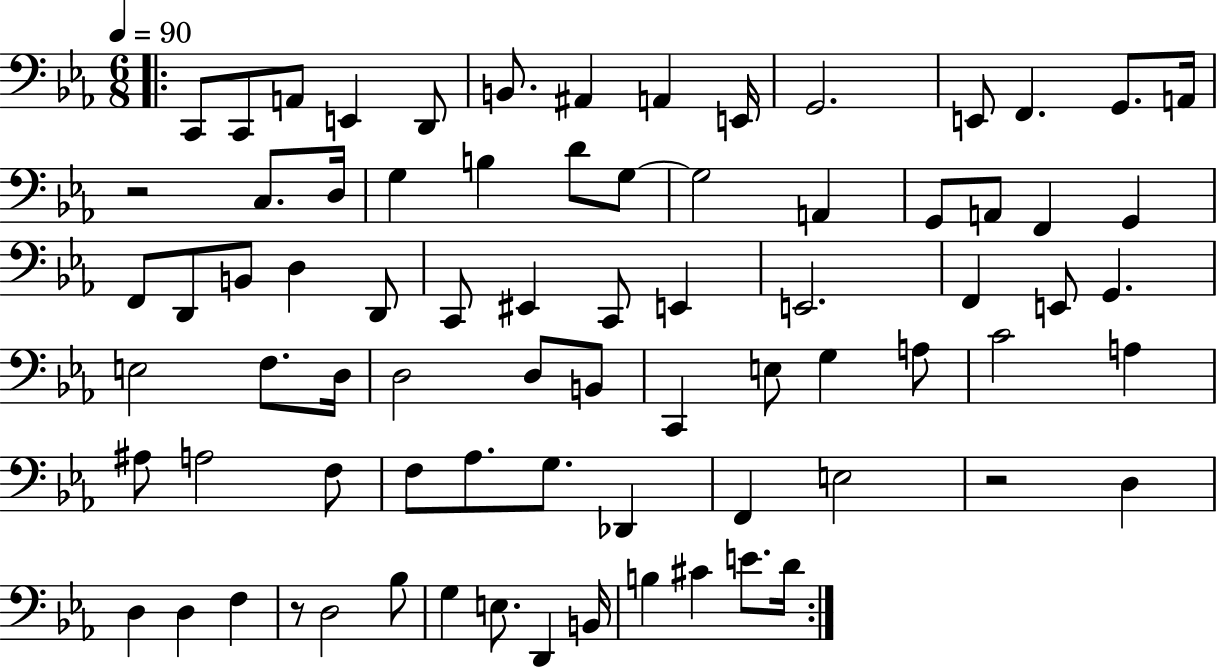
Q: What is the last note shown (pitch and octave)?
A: D4